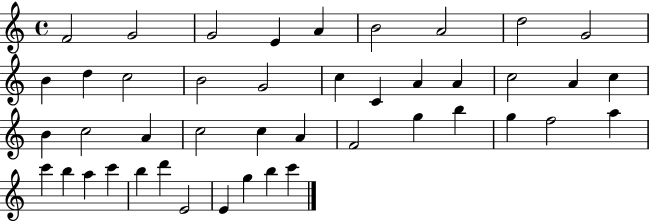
F4/h G4/h G4/h E4/q A4/q B4/h A4/h D5/h G4/h B4/q D5/q C5/h B4/h G4/h C5/q C4/q A4/q A4/q C5/h A4/q C5/q B4/q C5/h A4/q C5/h C5/q A4/q F4/h G5/q B5/q G5/q F5/h A5/q C6/q B5/q A5/q C6/q B5/q D6/q E4/h E4/q G5/q B5/q C6/q